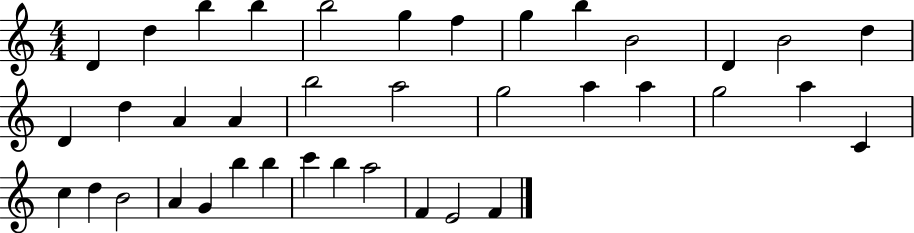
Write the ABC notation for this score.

X:1
T:
M:4/4
L:1/8
K:C
D2 d2 b2 b2 | b4 g2 f2 | g2 b2 B4 | D2 B4 d2 |
D2 d2 A2 A2 | b4 a4 | g4 a2 a2 | g4 a2 C2 |
c2 d2 B4 | A2 G2 b2 b2 | c'2 b2 a4 | F2 E4 F2 |]